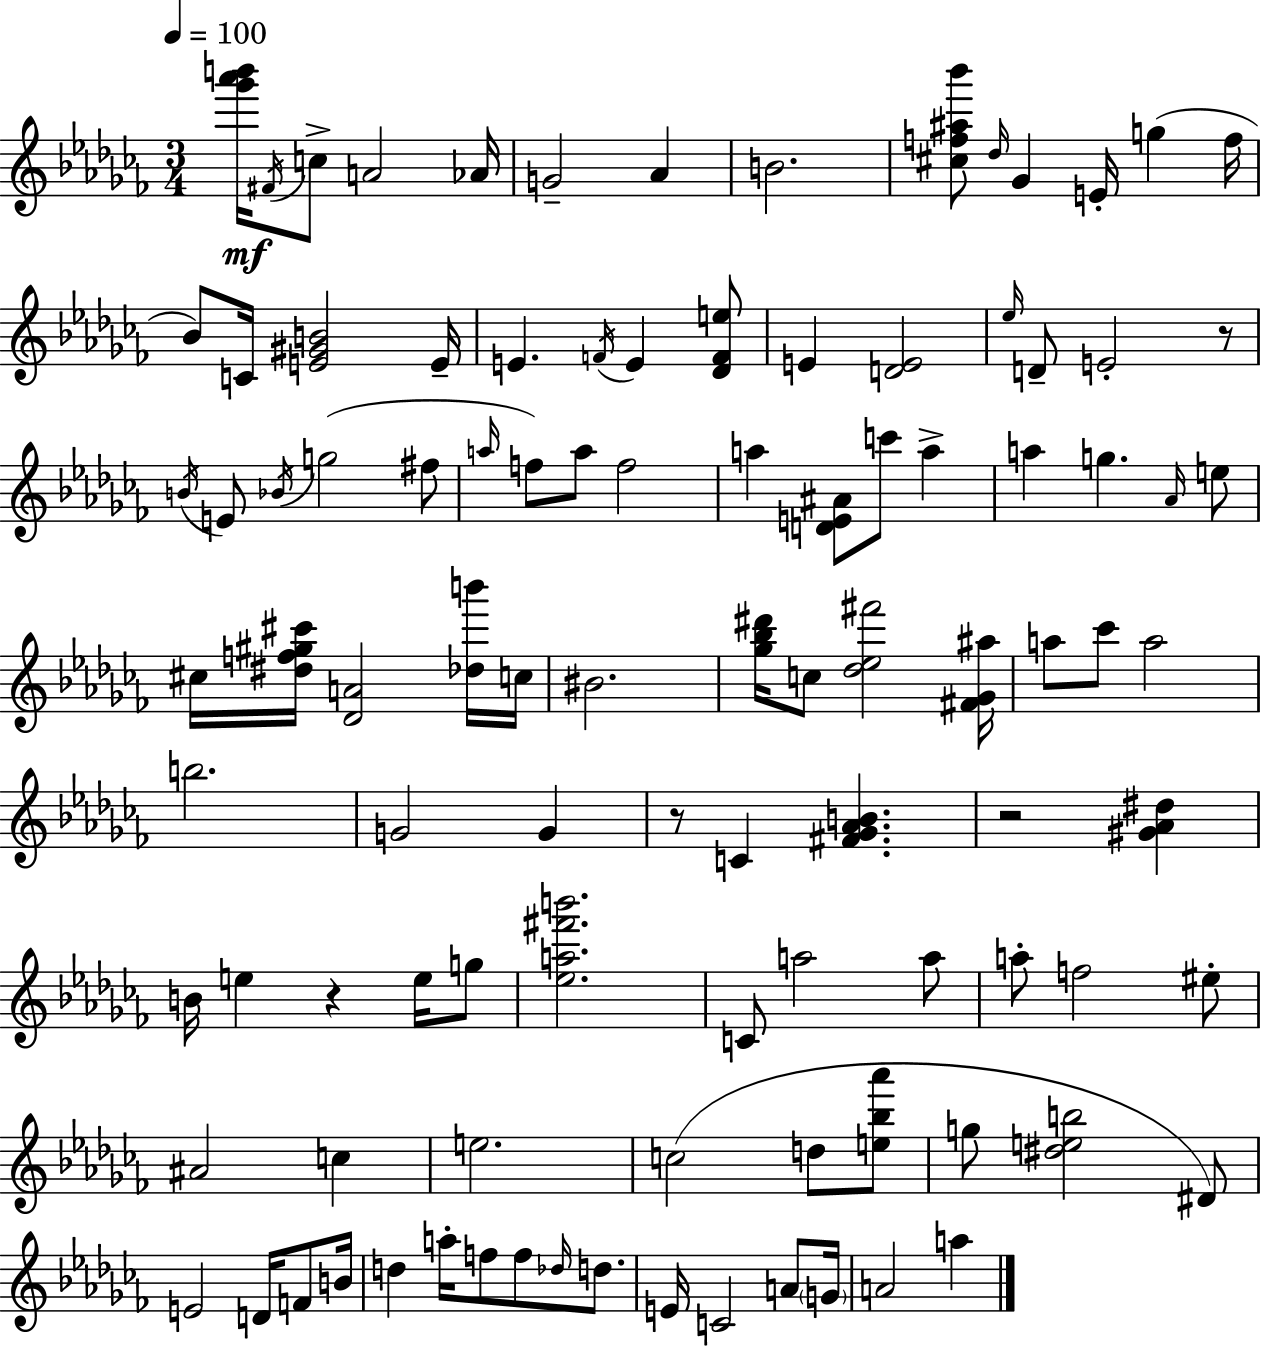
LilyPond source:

{
  \clef treble
  \numericTimeSignature
  \time 3/4
  \key aes \minor
  \tempo 4 = 100
  <ges''' aes''' b'''>16\mf \acciaccatura { fis'16 } c''8-> a'2 aes'16 | g'2-- aes'4 | b'2. | <cis'' f'' ais'' bes'''>8 \grace { des''16 } ges'4 e'16-. g''4( f''16 | \break bes'8) c'16 <e' gis' b'>2 e'16-- | e'4. \acciaccatura { f'16 } e'4 <des' f' e''>8 | e'4 <d' e'>2 | \grace { ees''16 } d'8-- e'2-. r8 | \break \acciaccatura { b'16 } e'8 \acciaccatura { bes'16 }( g''2 fis''8 | \grace { a''16 } f''8) a''8 f''2 | a''4 <d' e' ais'>8 c'''8 a''4-> | a''4 g''4. \grace { aes'16 } e''8 | \break cis''16 <dis'' f'' gis'' cis'''>16 <des' a'>2 <des'' b'''>16 c''16 | bis'2. | <ges'' bes'' dis'''>16 c''8 <des'' ees'' fis'''>2 <fis' ges' ais''>16 | a''8 ces'''8 a''2 | \break b''2. | g'2 g'4 | r8 c'4 <fis' ges' aes' b'>4. | r2 <gis' aes' dis''>4 | \break b'16 e''4 r4 e''16 g''8 | <ees'' a'' fis''' b'''>2. | c'8 a''2 a''8 | a''8-. f''2 eis''8-. | \break ais'2 c''4 | e''2. | c''2( d''8 <e'' bes'' aes'''>8 | g''8 <dis'' e'' b''>2 dis'8) | \break e'2 d'16 f'8 b'16 | d''4 a''16-. f''8 f''8 \grace { des''16 } d''8. | e'16 c'2 a'8 \parenthesize g'16 | a'2 a''4 | \break \bar "|."
}